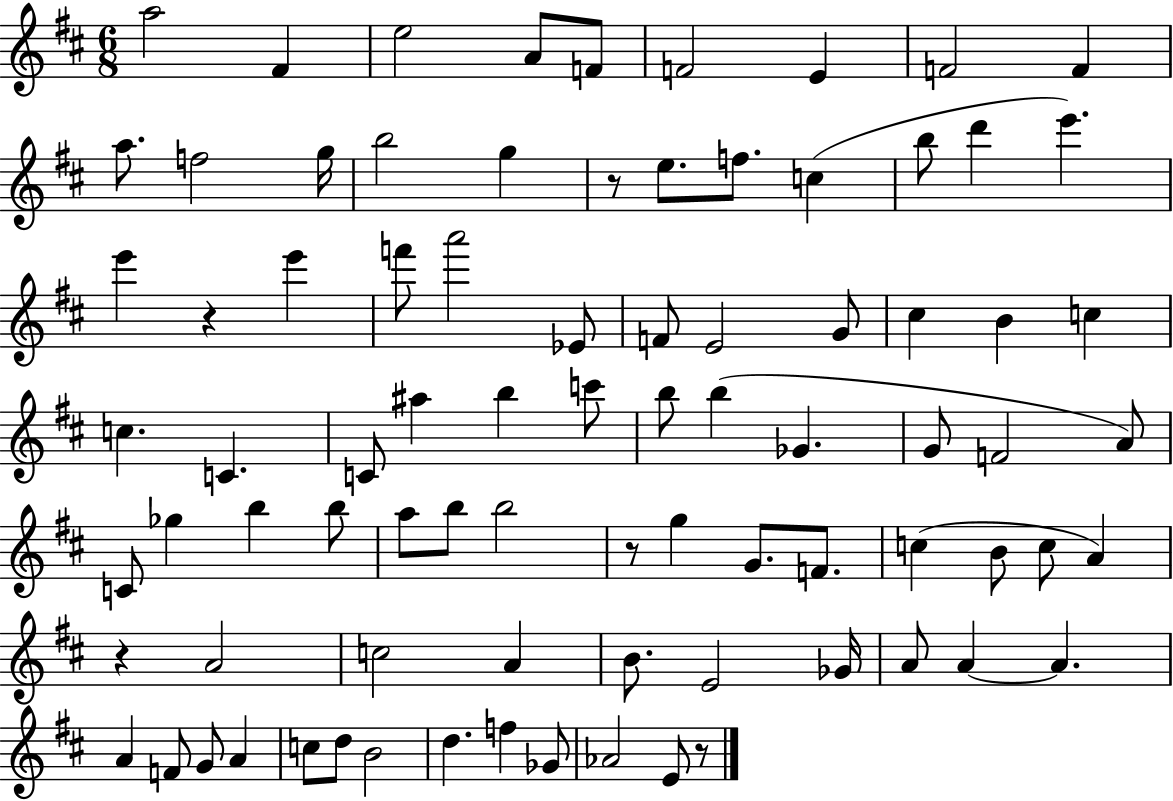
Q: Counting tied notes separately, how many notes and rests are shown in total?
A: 83